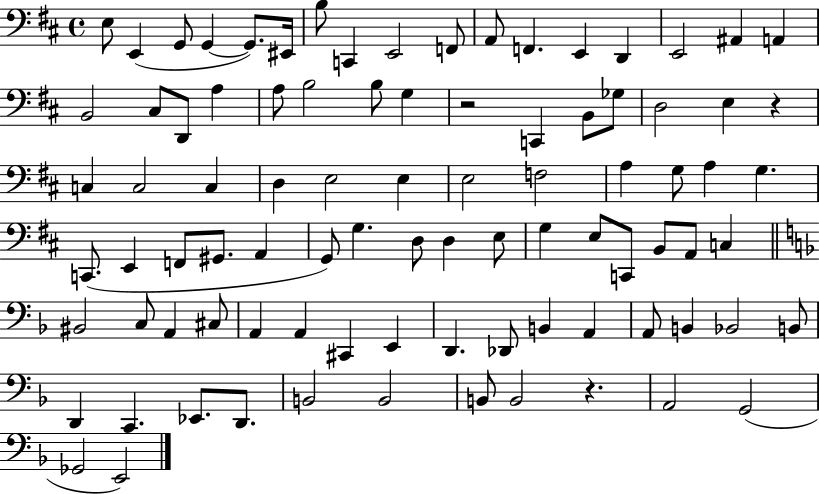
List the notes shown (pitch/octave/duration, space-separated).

E3/e E2/q G2/e G2/q G2/e. E#2/s B3/e C2/q E2/h F2/e A2/e F2/q. E2/q D2/q E2/h A#2/q A2/q B2/h C#3/e D2/e A3/q A3/e B3/h B3/e G3/q R/h C2/q B2/e Gb3/e D3/h E3/q R/q C3/q C3/h C3/q D3/q E3/h E3/q E3/h F3/h A3/q G3/e A3/q G3/q. C2/e. E2/q F2/e G#2/e. A2/q G2/e G3/q. D3/e D3/q E3/e G3/q E3/e C2/e B2/e A2/e C3/q B#2/h C3/e A2/q C#3/e A2/q A2/q C#2/q E2/q D2/q. Db2/e B2/q A2/q A2/e B2/q Bb2/h B2/e D2/q C2/q. Eb2/e. D2/e. B2/h B2/h B2/e B2/h R/q. A2/h G2/h Gb2/h E2/h